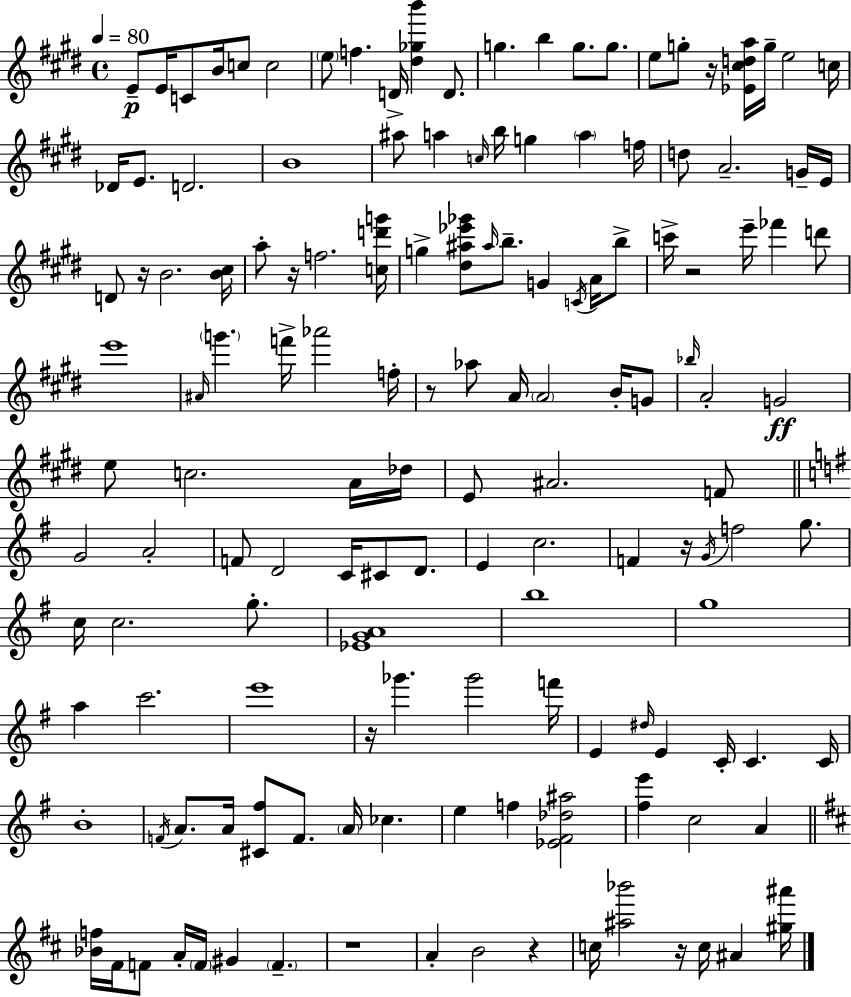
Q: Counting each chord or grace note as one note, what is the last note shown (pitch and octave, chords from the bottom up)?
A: [G#5,A#6]